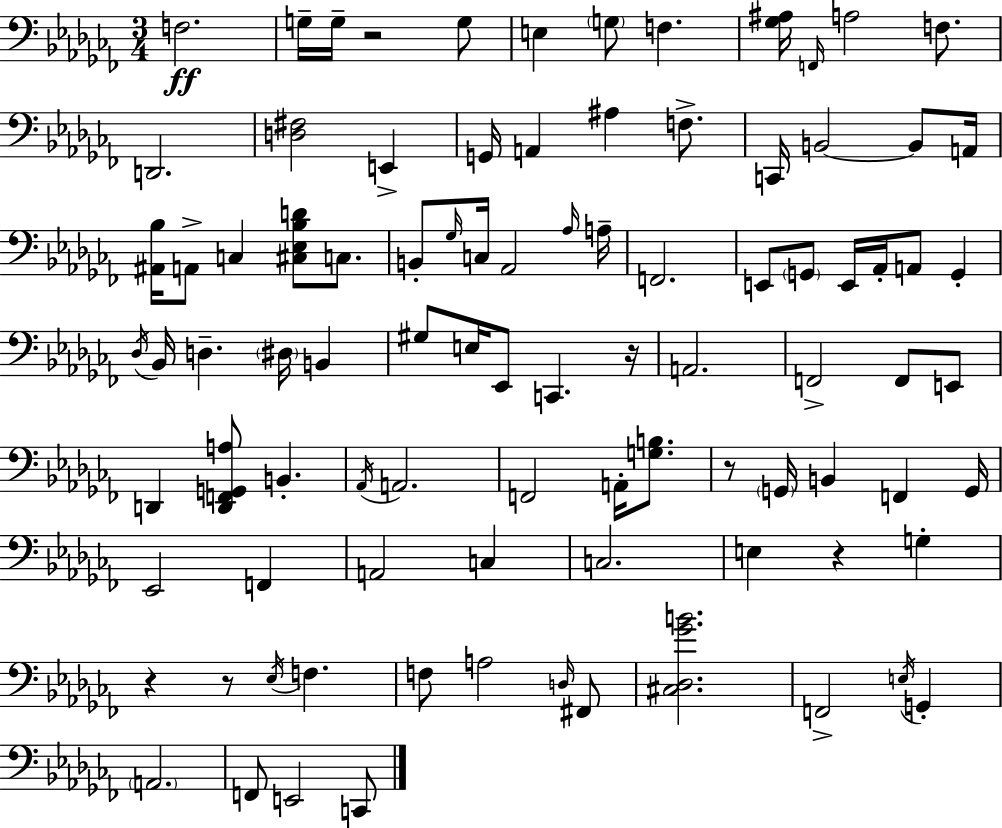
{
  \clef bass
  \numericTimeSignature
  \time 3/4
  \key aes \minor
  f2.\ff | g16-- g16-- r2 g8 | e4 \parenthesize g8 f4. | <ges ais>16 \grace { f,16 } a2 f8. | \break d,2. | <d fis>2 e,4-> | g,16 a,4 ais4 f8.-> | c,16 b,2~ b,8 a,16 | \break <ais, bes>16 a,8-> c4 <cis ees bes d'>8 c8. | b,8-. \grace { ges16 } c16 aes,2 \grace { aes16 } a16-- | f,2. | e,8 \parenthesize g,8 e,16 aes,16-. a,8 g,4-. | \break \acciaccatura { des16 } bes,16 d4.-- \parenthesize dis16 b,4 | gis8 e16 ees,8 c,4. r16 | a,2. | f,2-> f,8 e,8 | \break d,4 <d, f, g, a>8 b,4.-. | \acciaccatura { aes,16 } a,2. | f,2 a,16-. <g b>8. | r8 \parenthesize g,16 b,4 f,4 g,16 | \break ees,2 f,4 | a,2 c4 | c2. | e4 r4 g4-. | \break r4 r8 \acciaccatura { ees16 } f4. | f8 a2 \grace { d16 } fis,8 | <cis des ges' b'>2. | f,2-> \acciaccatura { e16 } g,4-. | \break \parenthesize a,2. | f,8 e,2 c,8 | \bar "|."
}